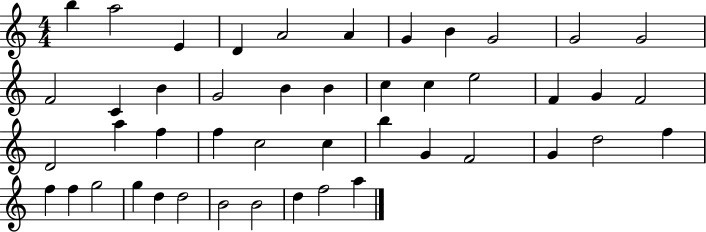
B5/q A5/h E4/q D4/q A4/h A4/q G4/q B4/q G4/h G4/h G4/h F4/h C4/q B4/q G4/h B4/q B4/q C5/q C5/q E5/h F4/q G4/q F4/h D4/h A5/q F5/q F5/q C5/h C5/q B5/q G4/q F4/h G4/q D5/h F5/q F5/q F5/q G5/h G5/q D5/q D5/h B4/h B4/h D5/q F5/h A5/q